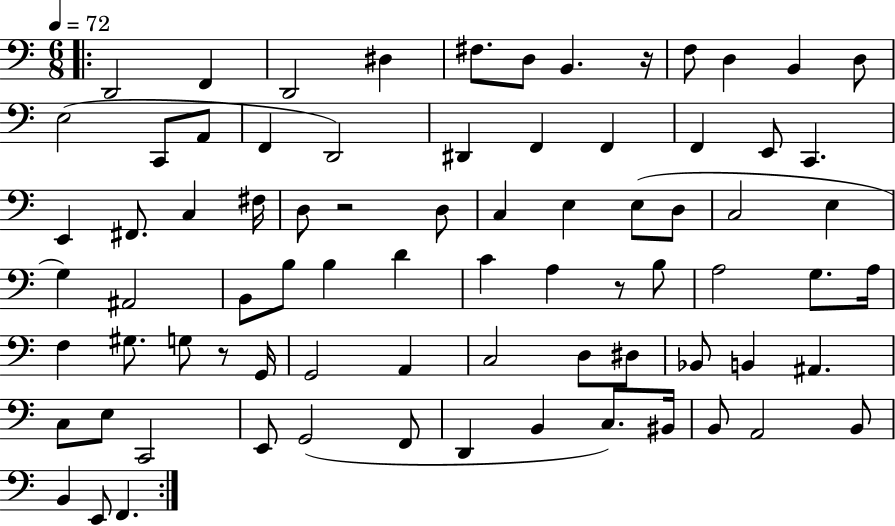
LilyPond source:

{
  \clef bass
  \numericTimeSignature
  \time 6/8
  \key c \major
  \tempo 4 = 72
  \repeat volta 2 { \bar ".|:" d,2 f,4 | d,2 dis4 | fis8. d8 b,4. r16 | f8 d4 b,4 d8 | \break e2( c,8 a,8 | f,4 d,2) | dis,4 f,4 f,4 | f,4 e,8 c,4. | \break e,4 fis,8. c4 fis16 | d8 r2 d8 | c4 e4 e8( d8 | c2 e4 | \break g4) ais,2 | b,8 b8 b4 d'4 | c'4 a4 r8 b8 | a2 g8. a16 | \break f4 gis8. g8 r8 g,16 | g,2 a,4 | c2 d8 dis8 | bes,8 b,4 ais,4. | \break c8 e8 c,2 | e,8 g,2( f,8 | d,4 b,4 c8.) bis,16 | b,8 a,2 b,8 | \break b,4 e,8 f,4. | }
}